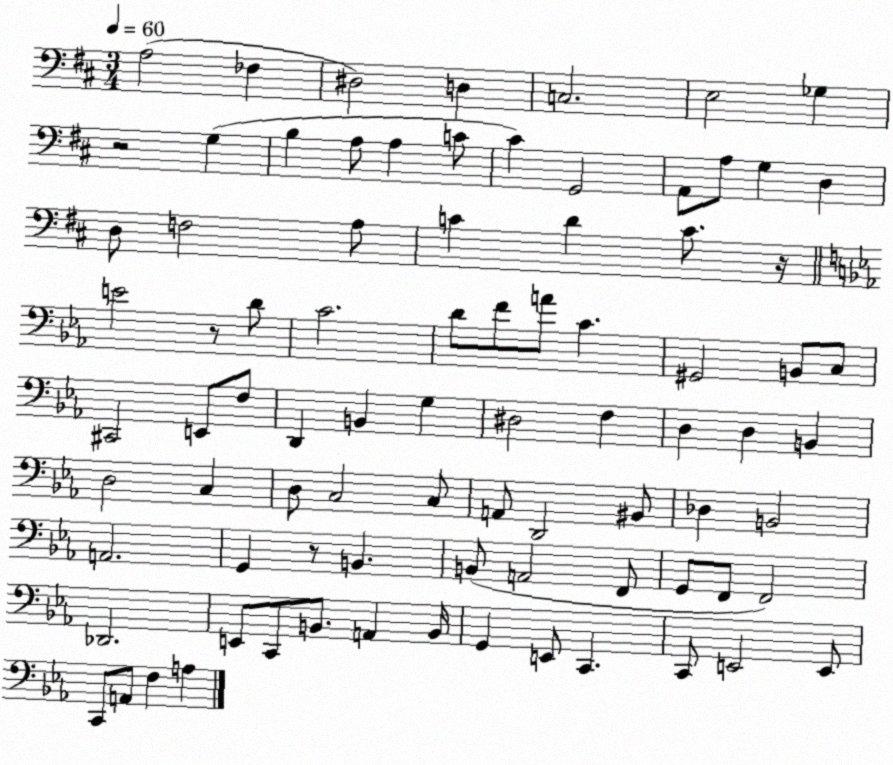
X:1
T:
M:3/4
L:1/8
Q:1/4=60
K:D clef=bass
(A,4 _F,2 | ^D,4) =D,2 | =C,6 | E,4 _G,2 |
z4 (G,2 | B,2 A, A,2 =C | C2) G,,4 | A,, A, G,2 D,2 |
D, =F,4 A, | =C2 D2 =C3/2 z/2 ||
K:Cm clef=bass
=E4 z D | C6 | D F =A C3 | ^G,,4 =B,, C, |
^C,,4 =E,, F, | D,,2 =B,,2 G,2 | ^D,4 F,2 | D,2 D,2 =B,,2 |
D,4 C,2 | D, C,4 C, | =A,, D,,4 ^B,, | _D,2 =B,,4 |
=A,,6 | G,,2 z =B,,3 | (=B,, =A,,4 F,, | G,, F,, F,,4) |
_D,,6 | =E,, C,, =B,,3/2 =A,,2 =B,,/2 | G,,2 =E,, C,,3 | C,, =E,,4 =E,, |
C,, =A,, F,2 =A,2 |]